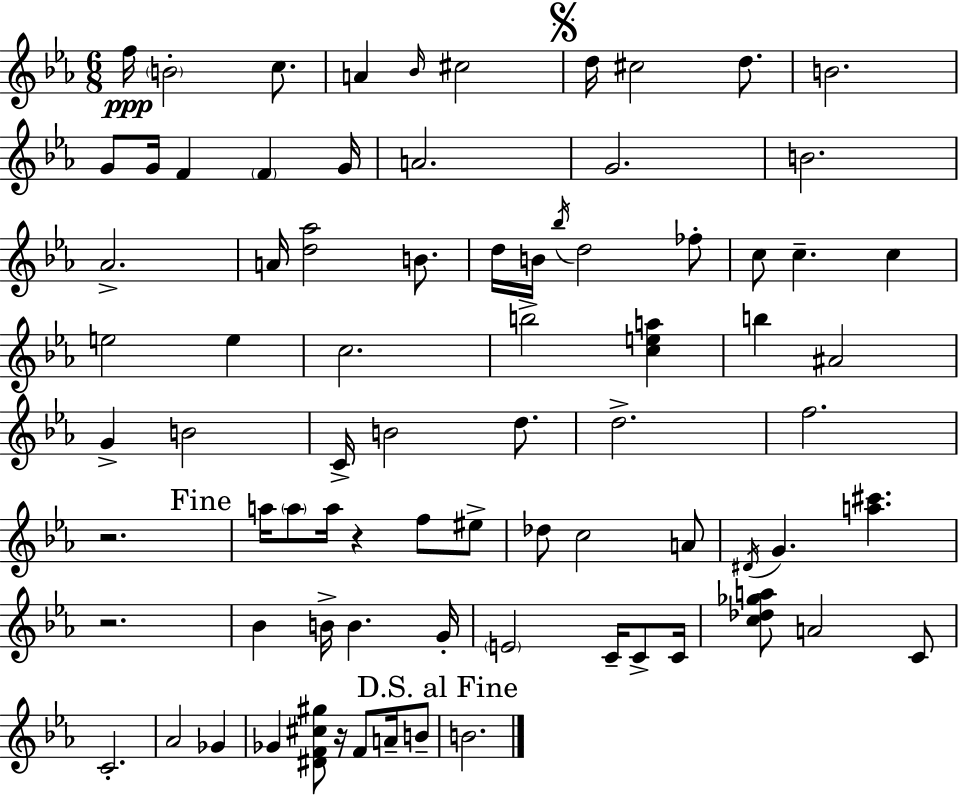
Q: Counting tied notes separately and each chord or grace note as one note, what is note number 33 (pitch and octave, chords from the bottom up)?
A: C5